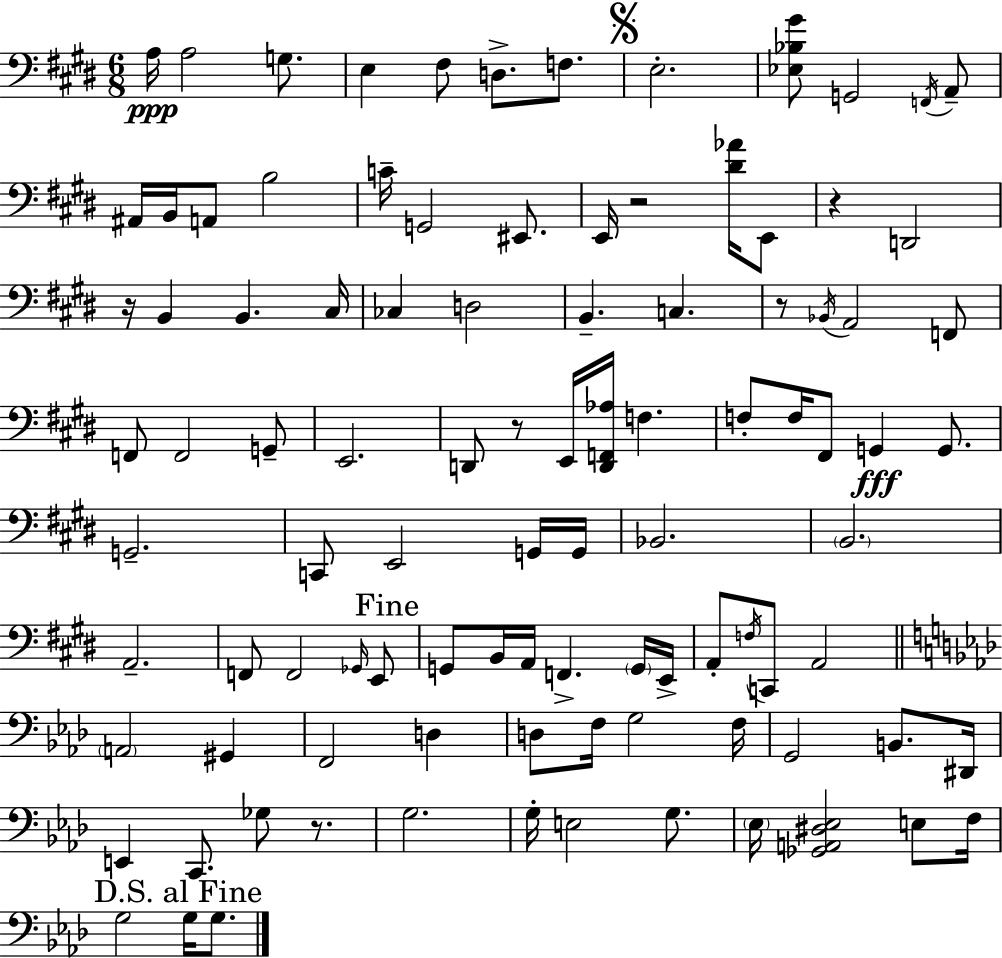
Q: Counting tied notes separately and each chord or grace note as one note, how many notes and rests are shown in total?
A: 99